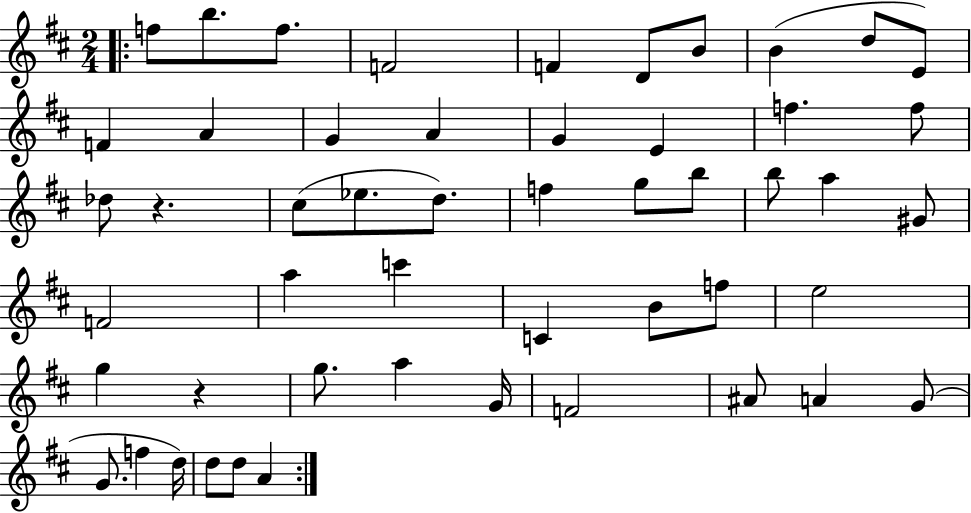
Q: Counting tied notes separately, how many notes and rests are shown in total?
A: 51